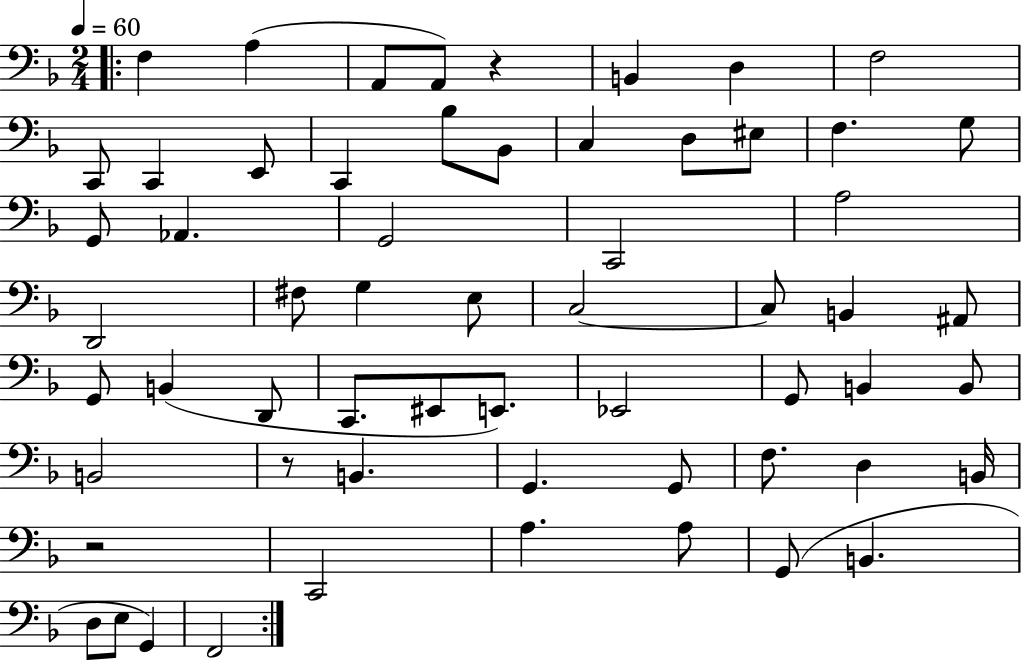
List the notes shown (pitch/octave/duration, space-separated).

F3/q A3/q A2/e A2/e R/q B2/q D3/q F3/h C2/e C2/q E2/e C2/q Bb3/e Bb2/e C3/q D3/e E#3/e F3/q. G3/e G2/e Ab2/q. G2/h C2/h A3/h D2/h F#3/e G3/q E3/e C3/h C3/e B2/q A#2/e G2/e B2/q D2/e C2/e. E#2/e E2/e. Eb2/h G2/e B2/q B2/e B2/h R/e B2/q. G2/q. G2/e F3/e. D3/q B2/s R/h C2/h A3/q. A3/e G2/e B2/q. D3/e E3/e G2/q F2/h